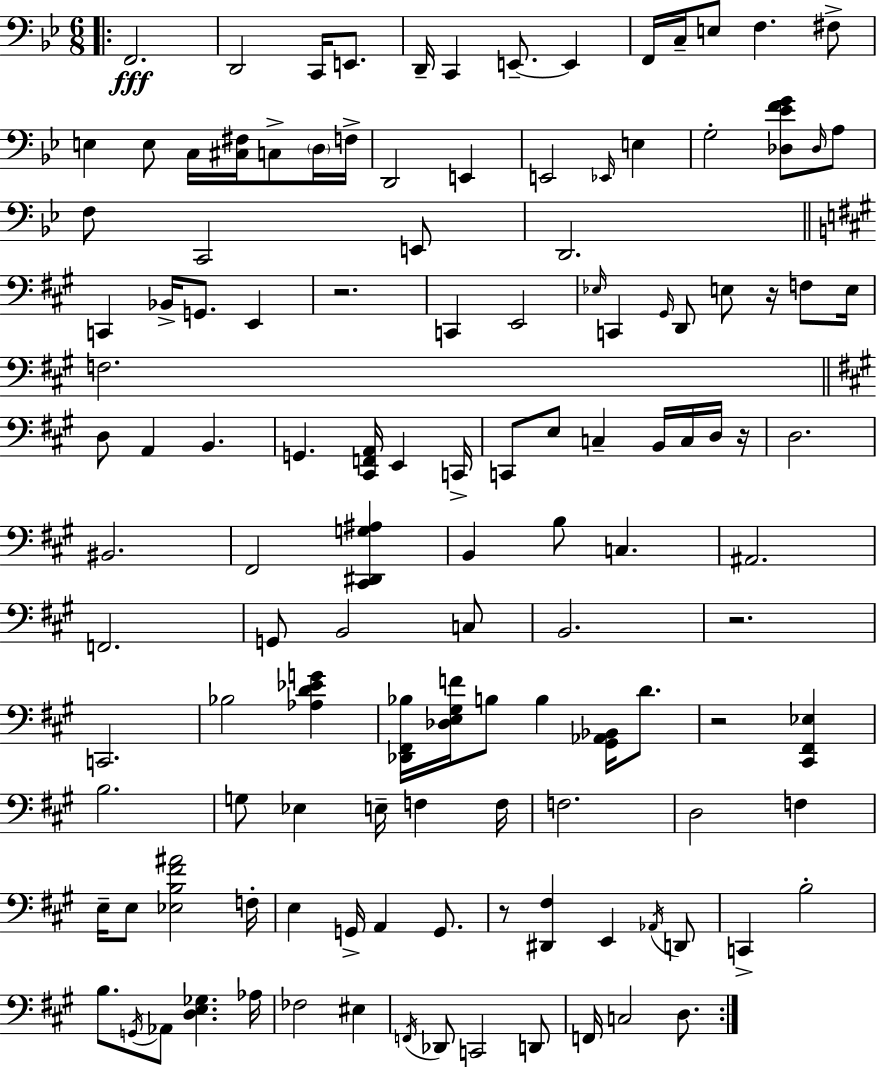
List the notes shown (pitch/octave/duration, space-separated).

F2/h. D2/h C2/s E2/e. D2/s C2/q E2/e. E2/q F2/s C3/s E3/e F3/q. F#3/e E3/q E3/e C3/s [C#3,F#3]/s C3/e D3/s F3/s D2/h E2/q E2/h {Eb2/s} E3/q G3/h [Db3,Eb4,F4,G4]/e {Db3/s} A3/e F3/e C2/h E2/e D2/h. C2/q Bb2/s G2/e. E2/q R/h. C2/q E2/h {Eb3/s} C2/q {G#2/s} D2/e E3/e R/s F3/e E3/s F3/h. D3/e A2/q B2/q. G2/q. [C#2,F2,A2]/s E2/q C2/s C2/e E3/e C3/q B2/s C3/s D3/s R/s D3/h. B#2/h. F#2/h [C#2,D#2,G3,A#3]/q B2/q B3/e C3/q. A#2/h. F2/h. G2/e B2/h C3/e B2/h. R/h. C2/h. Bb3/h [Ab3,D4,Eb4,G4]/q [Db2,F#2,Bb3]/s [Db3,E3,G#3,F4]/s B3/e B3/q [G#2,Ab2,Bb2]/s D4/e. R/h [C#2,F#2,Eb3]/q B3/h. G3/e Eb3/q E3/s F3/q F3/s F3/h. D3/h F3/q E3/s E3/e [Eb3,B3,F#4,A#4]/h F3/s E3/q G2/s A2/q G2/e. R/e [D#2,F#3]/q E2/q {Ab2/s} D2/e C2/q B3/h B3/e. {G2/s} Ab2/e [D3,E3,Gb3]/q. Ab3/s Fb3/h E#3/q {F2/s} Db2/e C2/h D2/e F2/s C3/h D3/e.